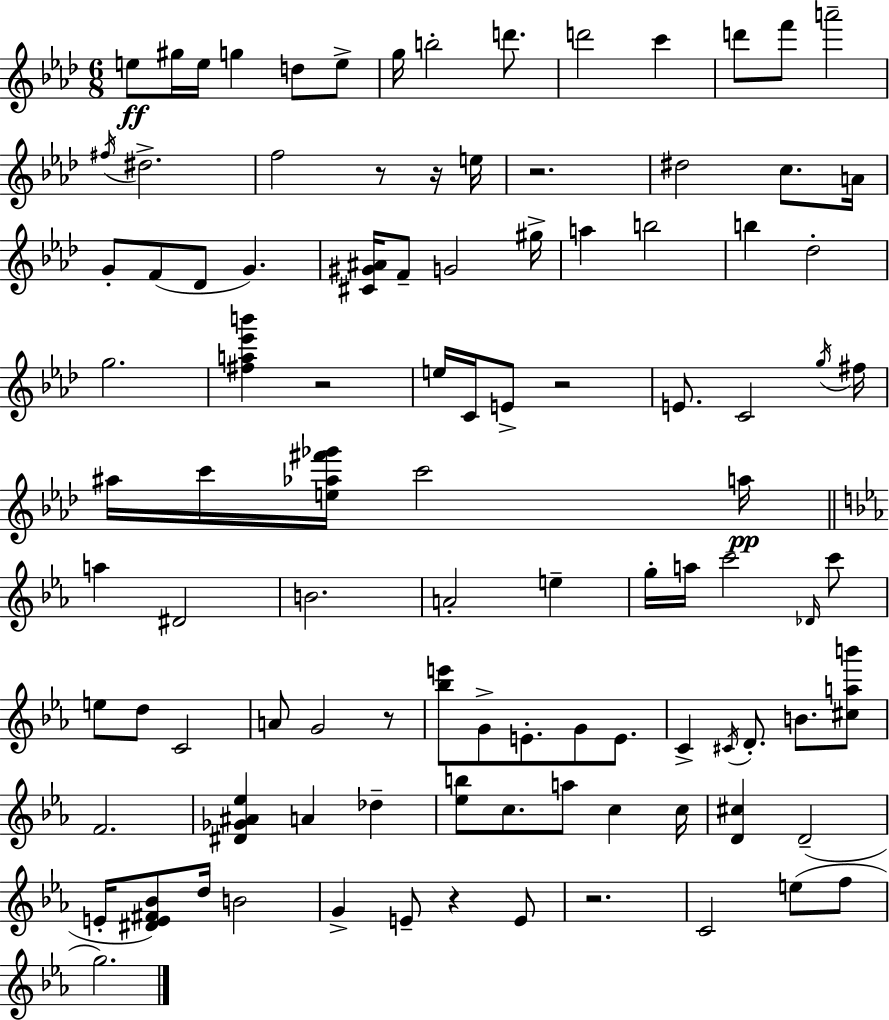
X:1
T:
M:6/8
L:1/8
K:Ab
!ff!=e ^g/2 =e/2 =g2 =d !accent!=e | g/2 .=b4 =d'3/2 | =d'4 c'2 | =d' f' !tenuto!=a'4 |
{/^f/2} !accent!^d6 | f4 z z/2 =e/2 | z6 | ^d4 c3/2 =A/2 |
.G (F D G3) | [^C^G^A]/2 !tenuto!F =G4 !accent!^g/2 | =a2 =b4 | =b2 .d4 |
g6 | [^f=ae'=b']2 z4 | =e/2 C/2 !accent!=E z4 | =E3/2 C4 {/g/2} ^f/2 |
^a/2 c'/2 [=e_a^f'_g']/2 c'4 !pp!=a/2 ||
K:Eb
=a2 ^D4 | =B6 | .=A4 !tenuto!=e2 | .g/2 =a/2 c'4 {_D/2} c' |
=e d C4 | =A G4 z | [b=e'] !accent!G .=E3/2 G =E3/2 | !accent!C2 {/^C/2} .D3/2 =B3/2 [^c=a=b'] |
F6 | [^D_G^Ae]2 =A2 !tenuto!_d2 | [e=b] c3/2 =a c2 c/2 | [D^c]2 (!tenuto!D4 |
.=E/2 [^D=E^FB]) =d/2 =B4 | !accent!G2 !tenuto!=E z2 =E | z6 | C4 (=e f |
g6) |]